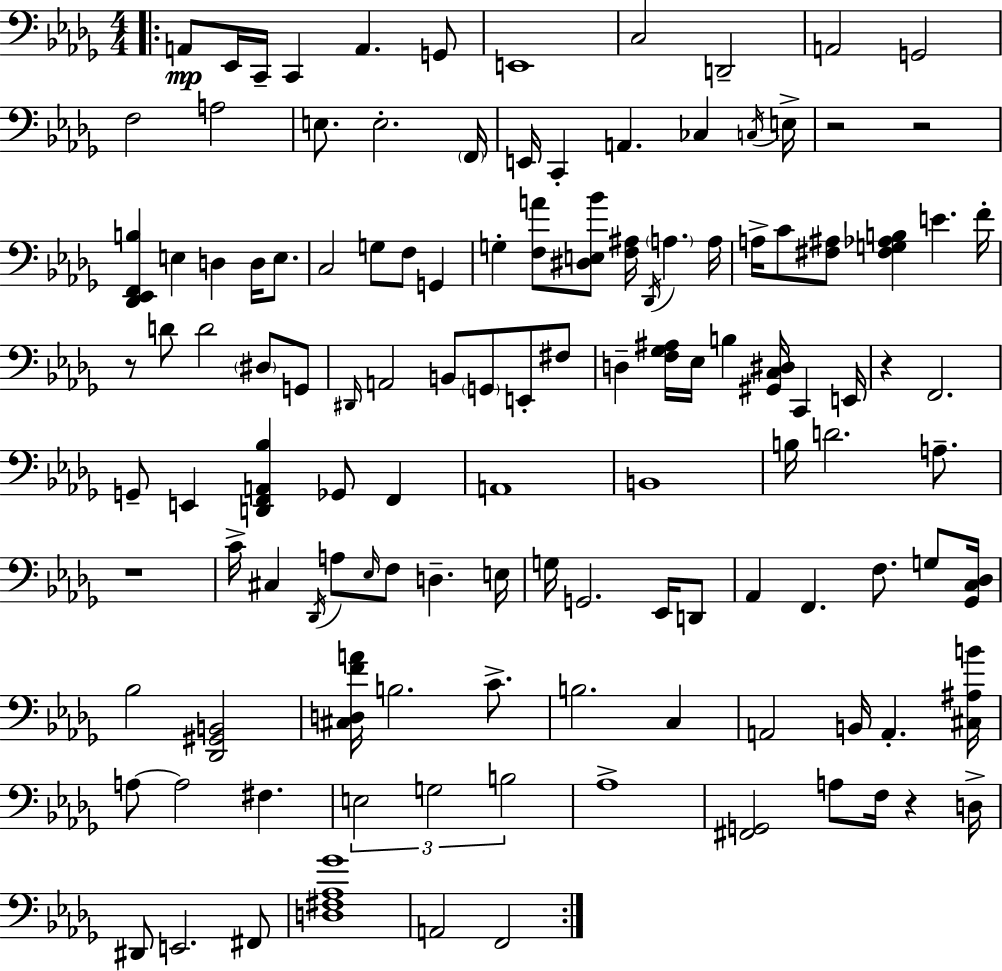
A2/e Eb2/s C2/s C2/q A2/q. G2/e E2/w C3/h D2/h A2/h G2/h F3/h A3/h E3/e. E3/h. F2/s E2/s C2/q A2/q. Cb3/q {C3/s} E3/s R/h R/h [Db2,Eb2,F2,B3]/q E3/q D3/q D3/s E3/e. C3/h G3/e F3/e G2/q G3/q [F3,A4]/e [D#3,E3,Bb4]/e [F3,A#3]/s {Db2/s} A3/q. A3/s A3/s C4/e [F#3,A#3]/e [F#3,G3,Ab3,B3]/q E4/q. F4/s R/e D4/e D4/h D#3/e G2/e {D#2/s} A2/h B2/e G2/e E2/e F#3/e D3/q [F3,Gb3,A#3]/s Eb3/s B3/q [G#2,C3,D#3]/s C2/q E2/s R/q F2/h. G2/e E2/q [D2,F2,A2,Bb3]/q Gb2/e F2/q A2/w B2/w B3/s D4/h. A3/e. R/w C4/s C#3/q {Db2/s} A3/e {Eb3/s} F3/e D3/q. E3/s G3/s G2/h. Eb2/s D2/e Ab2/q F2/q. F3/e. G3/e [Gb2,C3,Db3]/s Bb3/h [Db2,G#2,B2]/h [C#3,D3,F4,A4]/s B3/h. C4/e. B3/h. C3/q A2/h B2/s A2/q. [C#3,A#3,B4]/s A3/e A3/h F#3/q. 3(E3/h G3/h B3/h) Ab3/w [F#2,G2]/h A3/e F3/s R/q D3/s D#2/e E2/h. F#2/e [D3,F#3,Ab3,Gb4]/w A2/h F2/h